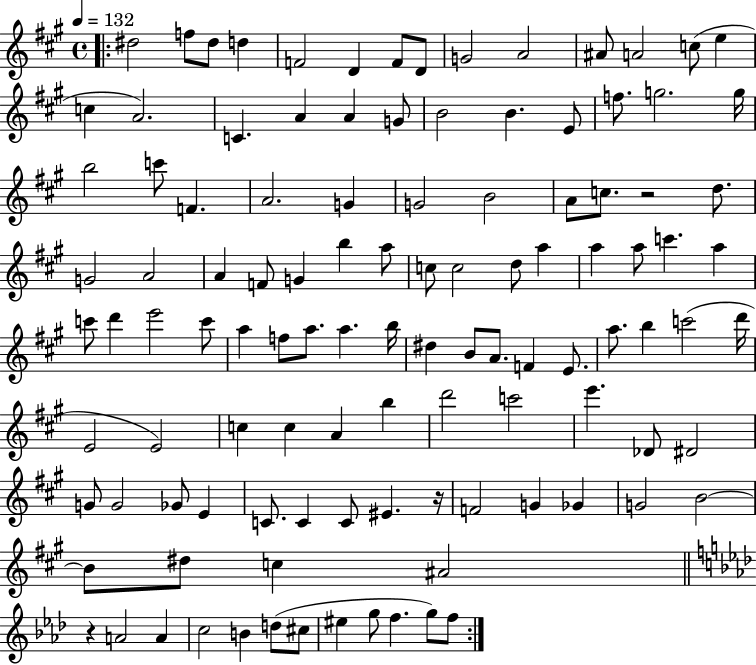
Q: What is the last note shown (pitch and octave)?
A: F5